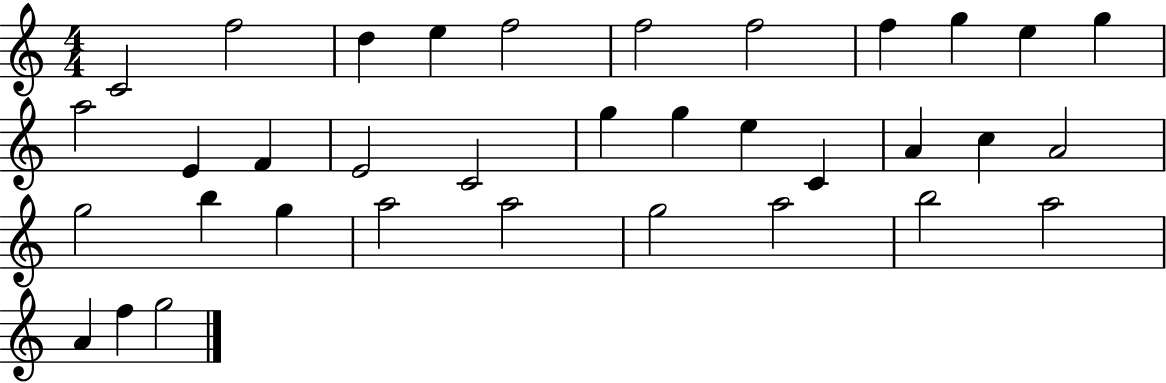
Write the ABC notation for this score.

X:1
T:
M:4/4
L:1/8
K:C
C4 f4 | d2 e2 f4 | f4 f4 | f2 g2 e2 g2 |
a4 E2 F2 | E4 C4 | g2 g2 e2 C2 | A2 c2 A4 |
g4 b2 g2 | a4 a4 | g4 a4 | b4 a4 |
A2 f2 g4 |]